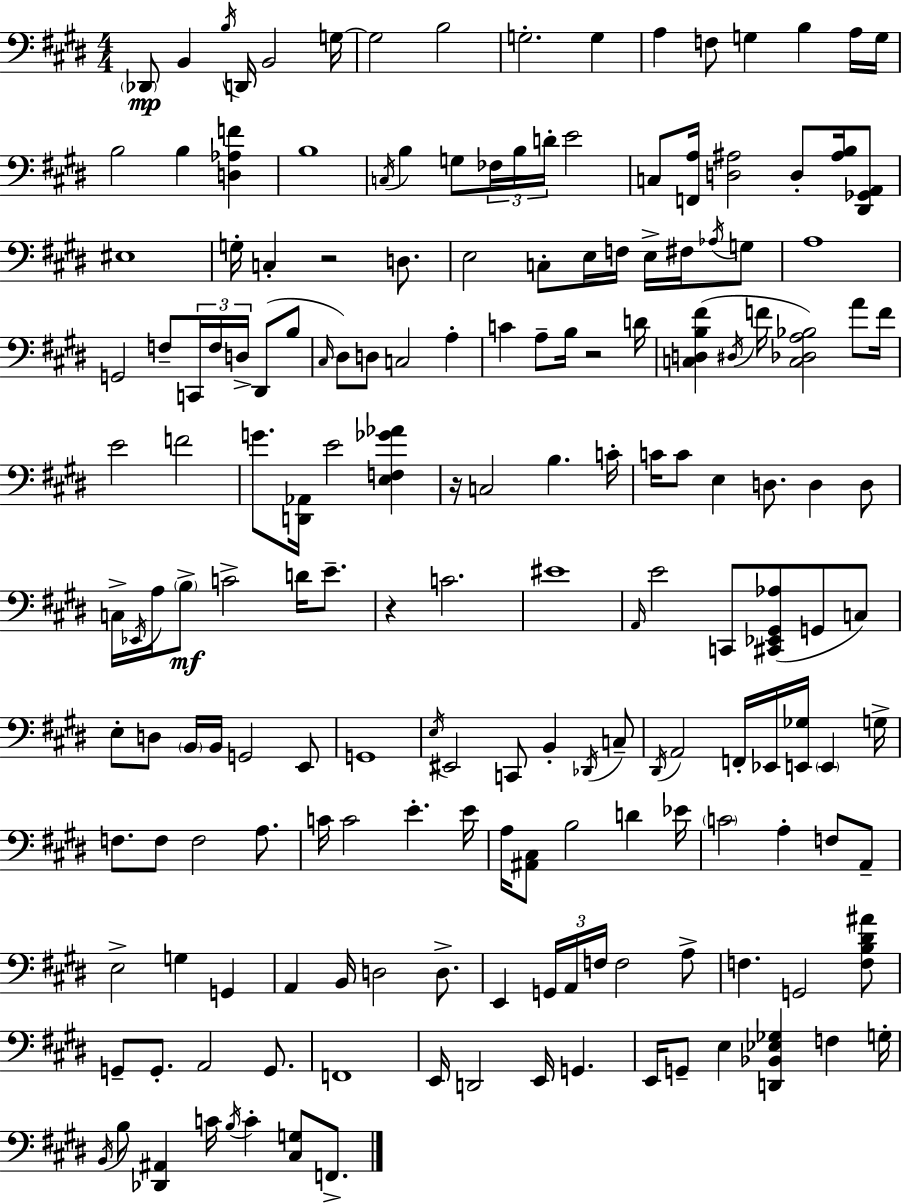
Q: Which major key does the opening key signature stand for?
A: E major